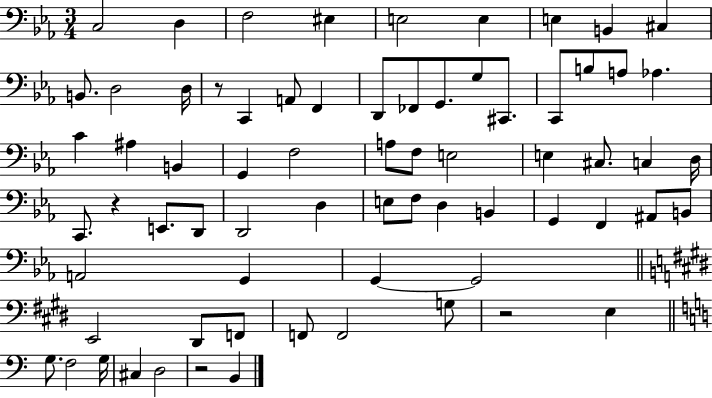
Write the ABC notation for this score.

X:1
T:
M:3/4
L:1/8
K:Eb clef=bass
C,4 D,2 | F,4 ^E,2 | =E,4 =E,2 | =E,2 =B,,2 ^C,2 |
=B,,3/2 D,4 D,/2 | z C,,2 =A,, F,,2 | D,, _F,, G,,3/2 G, ^C,,3/2 | C,, =B, =A, _A,3 |
C2 ^A,2 =B,,2 | G,,2 F,4 | =A, F, =E,4 | =E,2 ^C,3/2 =C,2 D,/2 |
C,,3/2 z2 =E,,3/2 D,, | D,,4 D,2 | =E, F, D,2 =B,,2 | G,,2 F,,2 ^A,, =B,, |
=A,,4 G,,2 | G,,2- G,,4 ||
K:E clef=bass
E,,4 D,, =F,, | =F,, =F,,4 =G, | z4 E,2 ||
K:C clef=bass
G,3/2 F,4 G,/2 | ^C,2 D,4 | z4 B,,2 |]